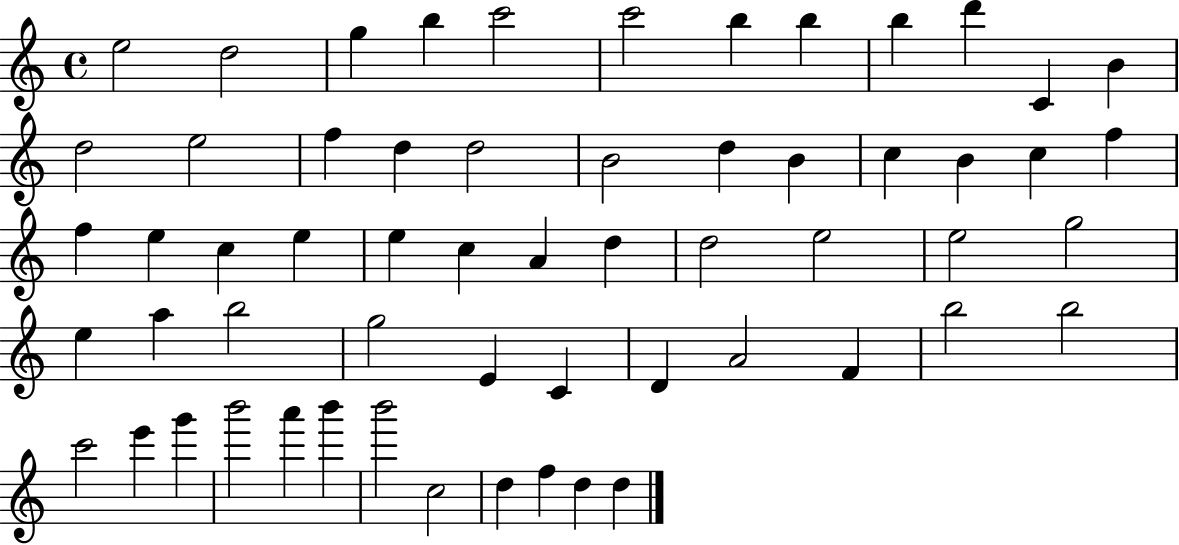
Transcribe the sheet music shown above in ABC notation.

X:1
T:
M:C
L:1/8
K:C
e4 d4 | g2 b2 c'4 | c'4 b2 b2 | b2 d'2 C2 B2 |
d4 e4 | f2 d2 d4 | B4 d2 B2 | c2 B2 c2 f2 |
f2 e2 c2 e2 | e2 c2 A2 d2 | d4 e4 | e4 g4 |
e2 a2 b4 | g4 E2 C2 | D2 A4 F2 | b4 b4 |
c'4 e'2 g'2 | b'4 a'2 b'2 | b'4 c4 | d2 f2 d2 d2 |]